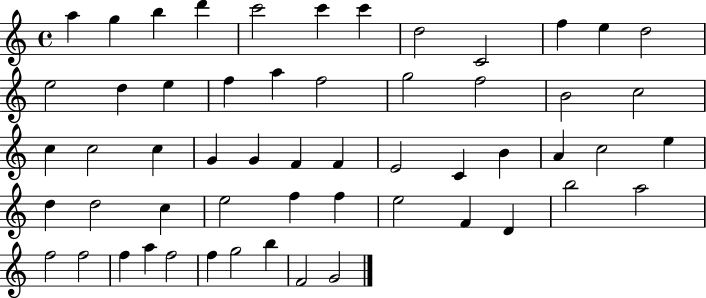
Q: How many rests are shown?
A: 0